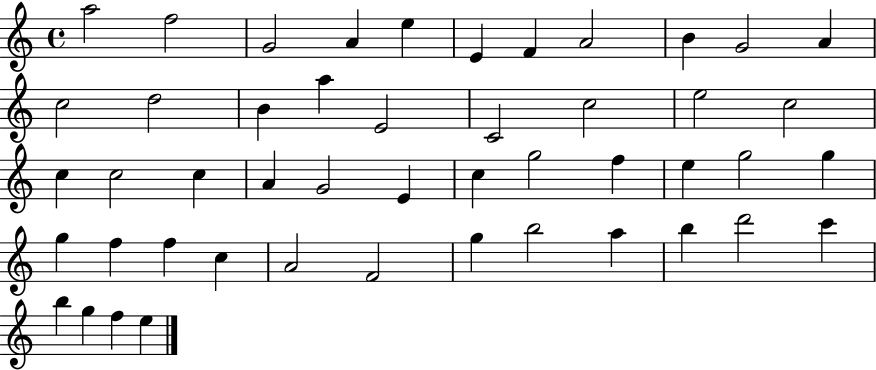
X:1
T:
M:C
L:1/8
K:C
a4 f4 | G4 A2 e2 | E2 F2 A4 | B2 G4 A2 |
c4 d4 | B2 a2 E4 | C4 c4 | e4 c4 |
c2 c4 c2 | A2 G4 E2 | c2 g4 f2 | e2 g4 g2 |
g2 f2 f2 c2 | A4 F4 | g2 b4 a2 | b2 d'4 c'2 |
b2 g2 f2 e2 |]